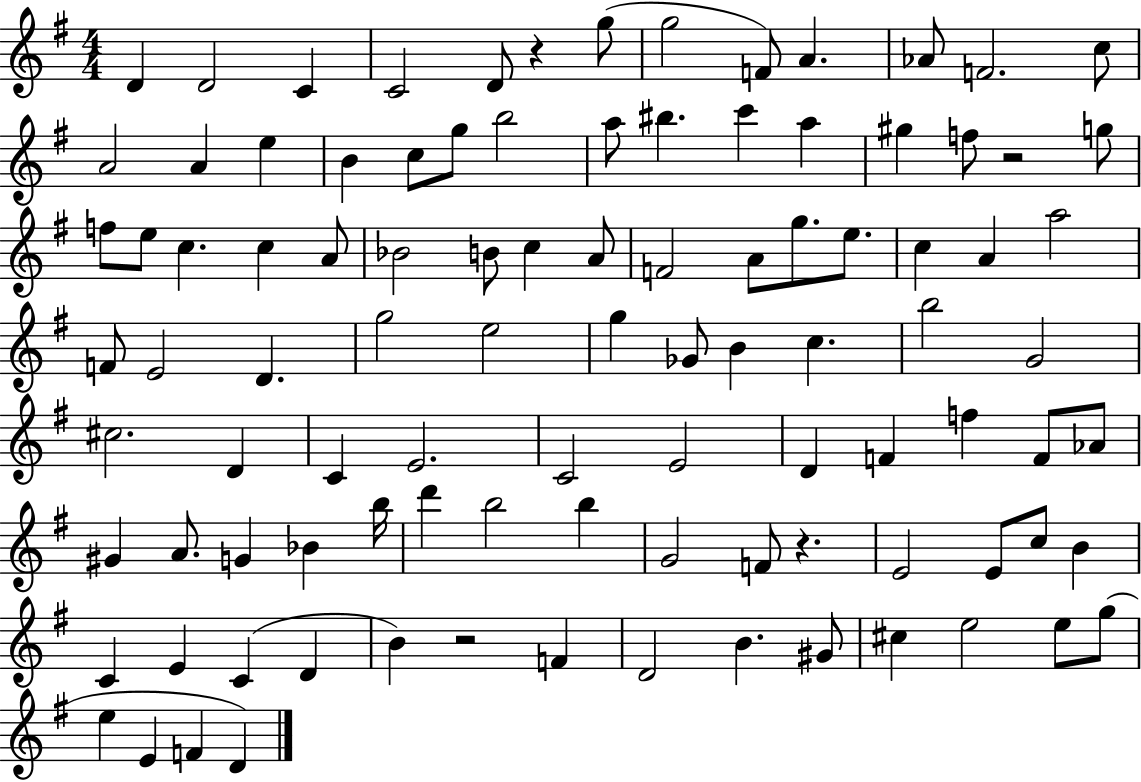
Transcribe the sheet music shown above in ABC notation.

X:1
T:
M:4/4
L:1/8
K:G
D2 D4 C2 | C4 D z2 (g | g4 =F) A3 | _A =F6 c |
A4 A2 e2 | B2 c g b4 | a ^b3 c'2 a2 | ^g2 =f z4 =g |
=f e c3 c2 A | _B4 =B c2 A | =F4 A g3/2 e3/2 | c2 A2 a4 |
=F E4 D3 | g4 e4 | g2 _G B2 c3 | b4 G4 |
^c6 D2 | C2 E6 | C4 E4 | D2 =F2 =f2 =F _A |
^G2 A3/2 =G2 _B2 =b/2 | d'2 b4 b2 | G4 =F z3 | E4 E c B2 |
C2 E2 (C2 D2 | B2) z4 =F2 | D4 B3 ^G | ^c2 e4 e (g |
e2 E2 =F2 D2) |]